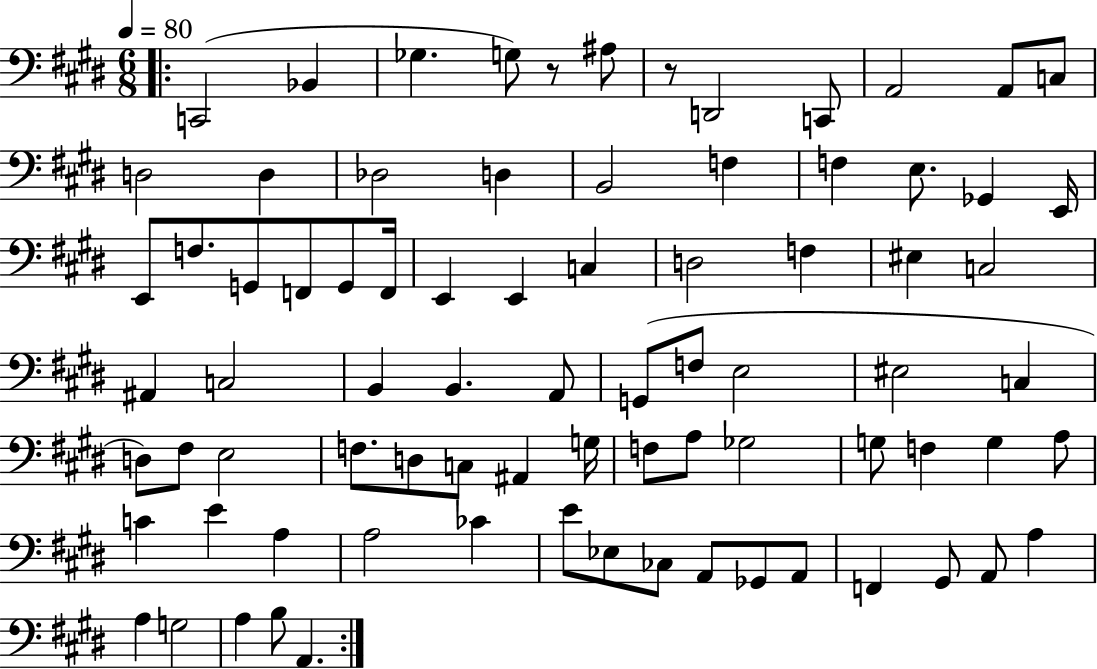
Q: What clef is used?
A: bass